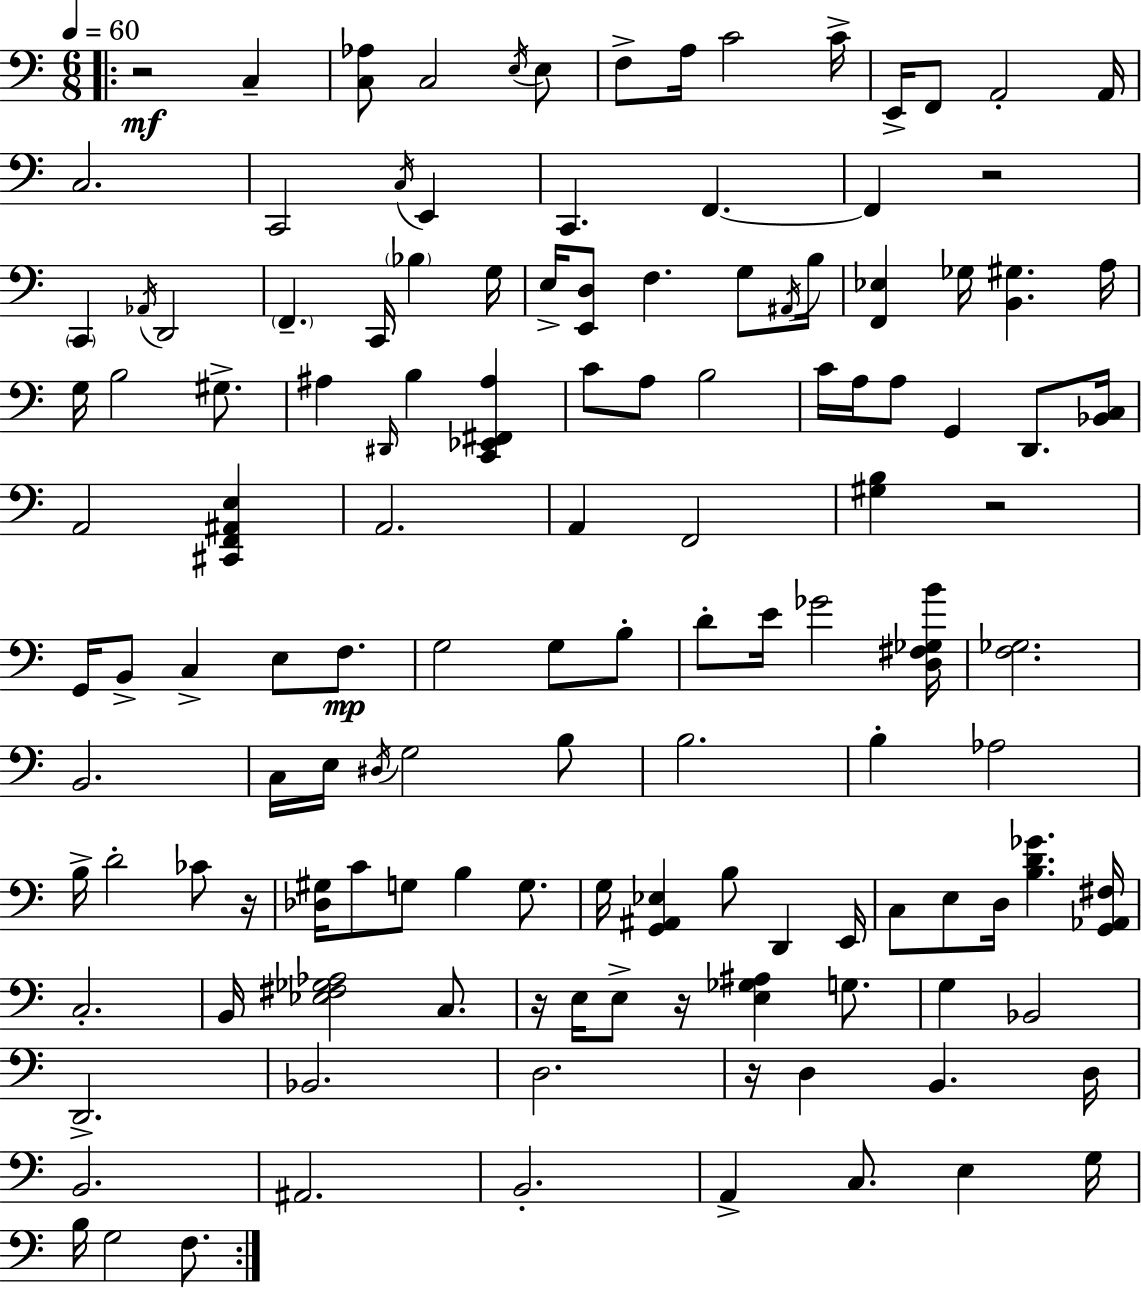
R/h C3/q [C3,Ab3]/e C3/h {E3/s} E3/e F3/e A3/s C4/h C4/s E2/s F2/e A2/h A2/s C3/h. C2/h {C3/s} E2/q C2/q. F2/q. F2/q R/h C2/q {Ab2/s} D2/h F2/q. C2/s Bb3/q G3/s E3/s [E2,D3]/e F3/q. G3/e {A#2/s} B3/s [F2,Eb3]/q Gb3/s [B2,G#3]/q. A3/s G3/s B3/h G#3/e. A#3/q {D#2/s} B3/q [C2,Eb2,F#2,A#3]/q C4/e A3/e B3/h C4/s A3/s A3/e G2/q D2/e. [Bb2,C3]/s A2/h [C#2,F2,A#2,E3]/q A2/h. A2/q F2/h [G#3,B3]/q R/h G2/s B2/e C3/q E3/e F3/e. G3/h G3/e B3/e D4/e E4/s Gb4/h [D3,F#3,Gb3,B4]/s [F3,Gb3]/h. B2/h. C3/s E3/s {D#3/s} G3/h B3/e B3/h. B3/q Ab3/h B3/s D4/h Cb4/e R/s [Db3,G#3]/s C4/e G3/e B3/q G3/e. G3/s [G2,A#2,Eb3]/q B3/e D2/q E2/s C3/e E3/e D3/s [B3,D4,Gb4]/q. [G2,Ab2,F#3]/s C3/h. B2/s [Eb3,F#3,Gb3,Ab3]/h C3/e. R/s E3/s E3/e R/s [E3,Gb3,A#3]/q G3/e. G3/q Bb2/h D2/h. Bb2/h. D3/h. R/s D3/q B2/q. D3/s B2/h. A#2/h. B2/h. A2/q C3/e. E3/q G3/s B3/s G3/h F3/e.